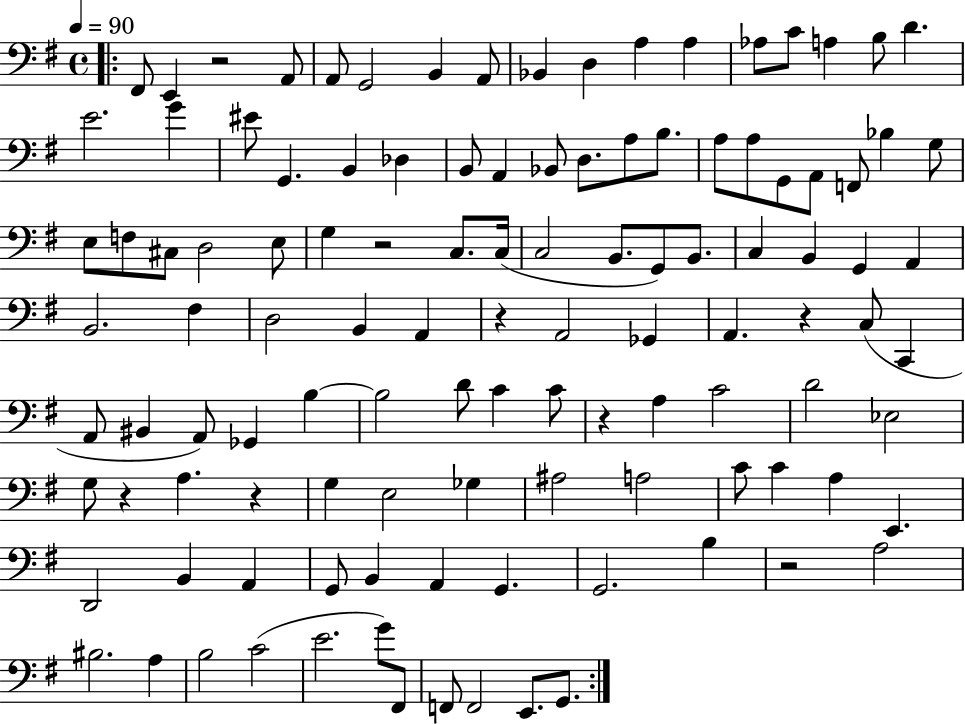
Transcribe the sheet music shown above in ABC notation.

X:1
T:
M:C
L:1/8
Q:1/4=90
K:G clef=bass
|: F,, E,,2 z4 A,, | A,, G,,4 B,,2 A,, | _B,,2 D,2 A,2 A,2 | _A, C =A,2 B, D3 |
E6 G2 | ^E G,,3 B,,2 _D,2 | B,, A,,2 _B,, D,3/2 A, =B,3/2 | A, A, G,, A,, =F,, _B,2 G, |
E, =F, ^C, D,4 E, | G,2 z4 C,3/2 (C,/2 | C,4 B,,3/2 G,,) B,,3/2 | C,2 B,,2 G,,2 A,,2 |
B,,6 F,2 | D,4 B,,2 A,,2 | z2 A,,4 _G,,2 | A,,3 z2 (C, C,,2 |
A,, ^B,,2 A,,) _G,,2 =B,2- | B,4 D C2 C | z2 A,2 C4 | D4 _E,4 |
G, z2 A,3 z2 | G,2 E,4 _G,2 | ^A,4 =A,4 | C C2 A,2 E,,3 |
D,,4 B,,2 A,,2 | G,, B,,2 A,,2 G,,3 | G,,6 B,2 | z4 A,4 |
^B,6 A,2 | B,4 (C4 | E6 G) F,, | =F,, =F,,4 E,,3/2 G,,3/2 :|